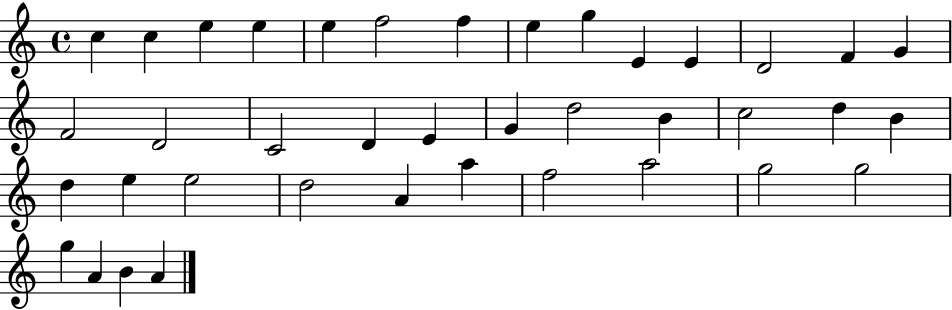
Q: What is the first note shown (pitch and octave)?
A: C5